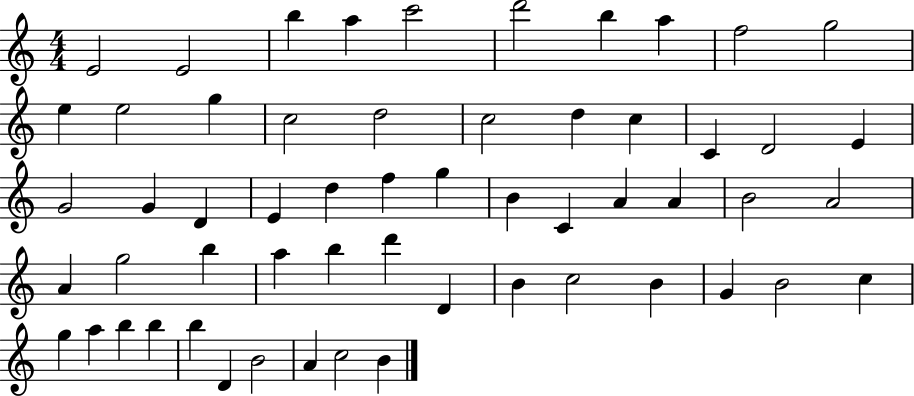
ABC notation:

X:1
T:
M:4/4
L:1/8
K:C
E4 E4 | b2 a2 c'4 | d'4 b2 a2 | f4 g4 |
e2 e4 g2 | c4 d4 | c4 d2 c2 | C2 D4 E2 |
G4 G2 D2 | E2 d2 f2 g2 | B2 C2 A2 A2 | B4 A4 |
A2 g4 b2 | a2 b2 d'2 D2 | B2 c4 B2 | G2 B4 c2 |
g2 a2 b2 b2 | b2 D2 B4 | A2 c4 B2 |]